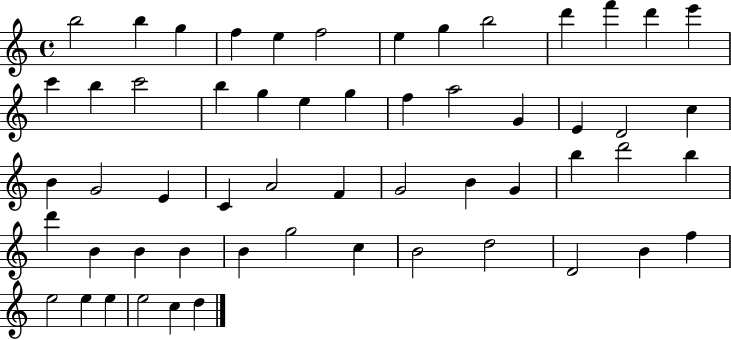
B5/h B5/q G5/q F5/q E5/q F5/h E5/q G5/q B5/h D6/q F6/q D6/q E6/q C6/q B5/q C6/h B5/q G5/q E5/q G5/q F5/q A5/h G4/q E4/q D4/h C5/q B4/q G4/h E4/q C4/q A4/h F4/q G4/h B4/q G4/q B5/q D6/h B5/q D6/q B4/q B4/q B4/q B4/q G5/h C5/q B4/h D5/h D4/h B4/q F5/q E5/h E5/q E5/q E5/h C5/q D5/q